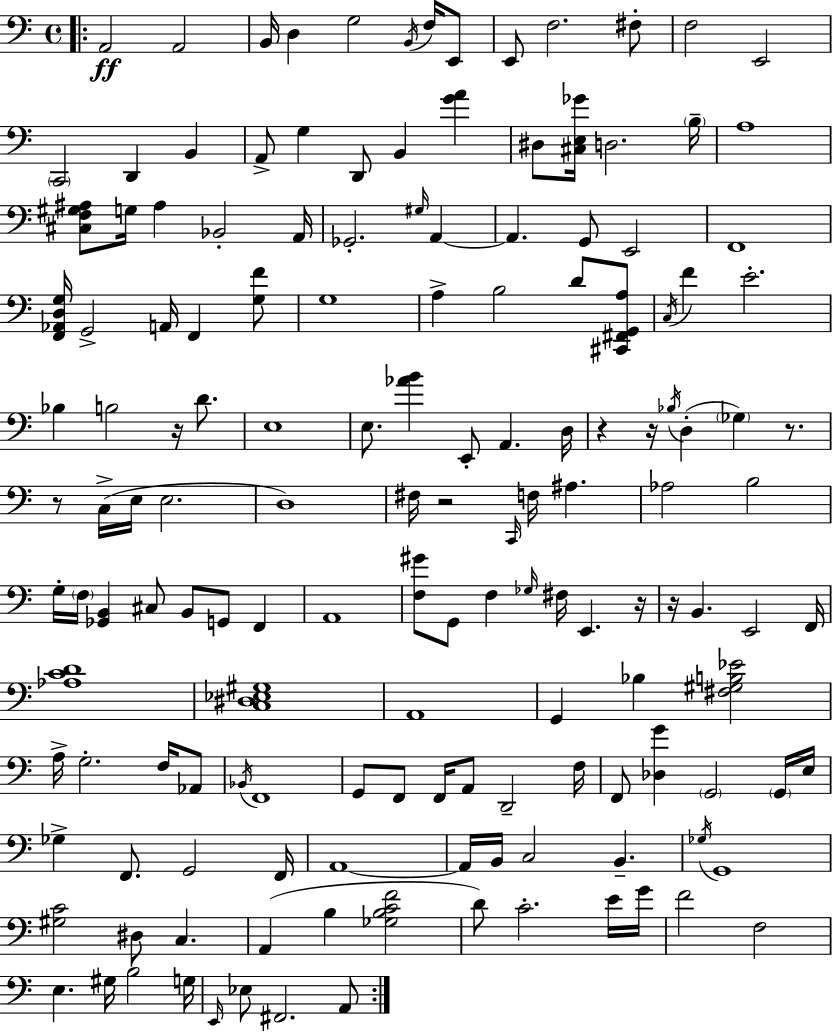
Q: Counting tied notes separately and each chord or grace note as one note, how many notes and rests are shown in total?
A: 152